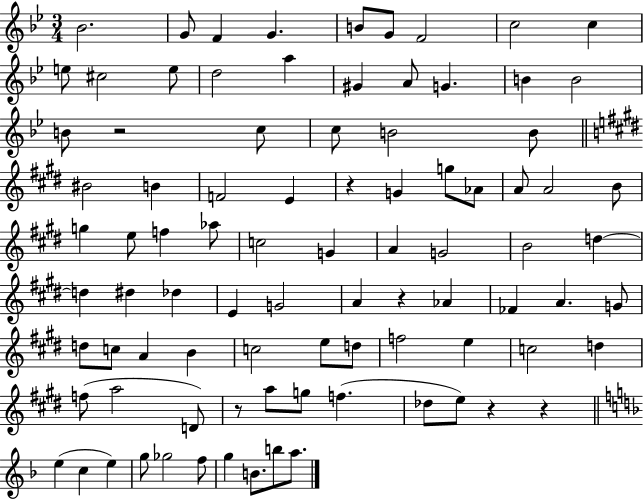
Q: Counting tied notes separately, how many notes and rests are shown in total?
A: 89